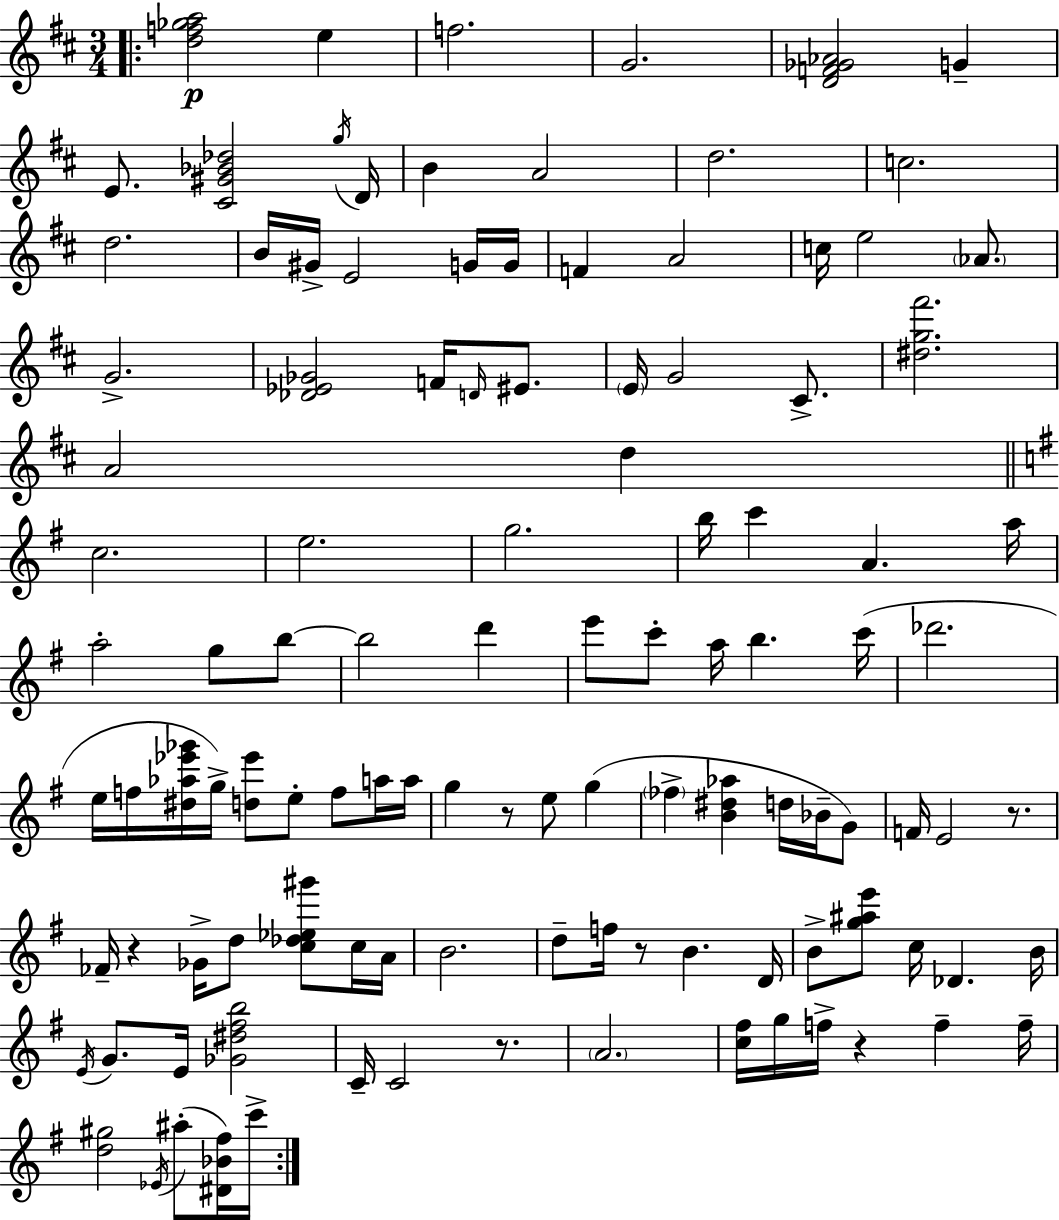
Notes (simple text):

[D5,F5,Gb5,A5]/h E5/q F5/h. G4/h. [D4,F4,Gb4,Ab4]/h G4/q E4/e. [C#4,G#4,Bb4,Db5]/h {G5/s} D4/s B4/q A4/h D5/h. C5/h. D5/h. B4/s G#4/s E4/h G4/s G4/s F4/q A4/h C5/s E5/h Ab4/e. G4/h. [Db4,Eb4,Gb4]/h F4/s {D4/s} E#4/e. E4/s G4/h C#4/e. [D#5,G5,F#6]/h. A4/h D5/q C5/h. E5/h. G5/h. B5/s C6/q A4/q. A5/s A5/h G5/e B5/e B5/h D6/q E6/e C6/e A5/s B5/q. C6/s Db6/h. E5/s F5/s [D#5,Ab5,Eb6,Gb6]/s G5/s [D5,Eb6]/e E5/e F5/e A5/s A5/s G5/q R/e E5/e G5/q Fb5/q [B4,D#5,Ab5]/q D5/s Bb4/s G4/e F4/s E4/h R/e. Fb4/s R/q Gb4/s D5/e [C5,Db5,Eb5,G#6]/e C5/s A4/s B4/h. D5/e F5/s R/e B4/q. D4/s B4/e [G5,A#5,E6]/e C5/s Db4/q. B4/s {E4/s} G4/e. E4/s [Gb4,D#5,F#5,B5]/h C4/s C4/h R/e. A4/h. [C5,F#5]/s G5/s F5/s R/q F5/q F5/s [D5,G#5]/h {Eb4/s} A#5/e [D#4,Bb4,F#5]/s C6/s